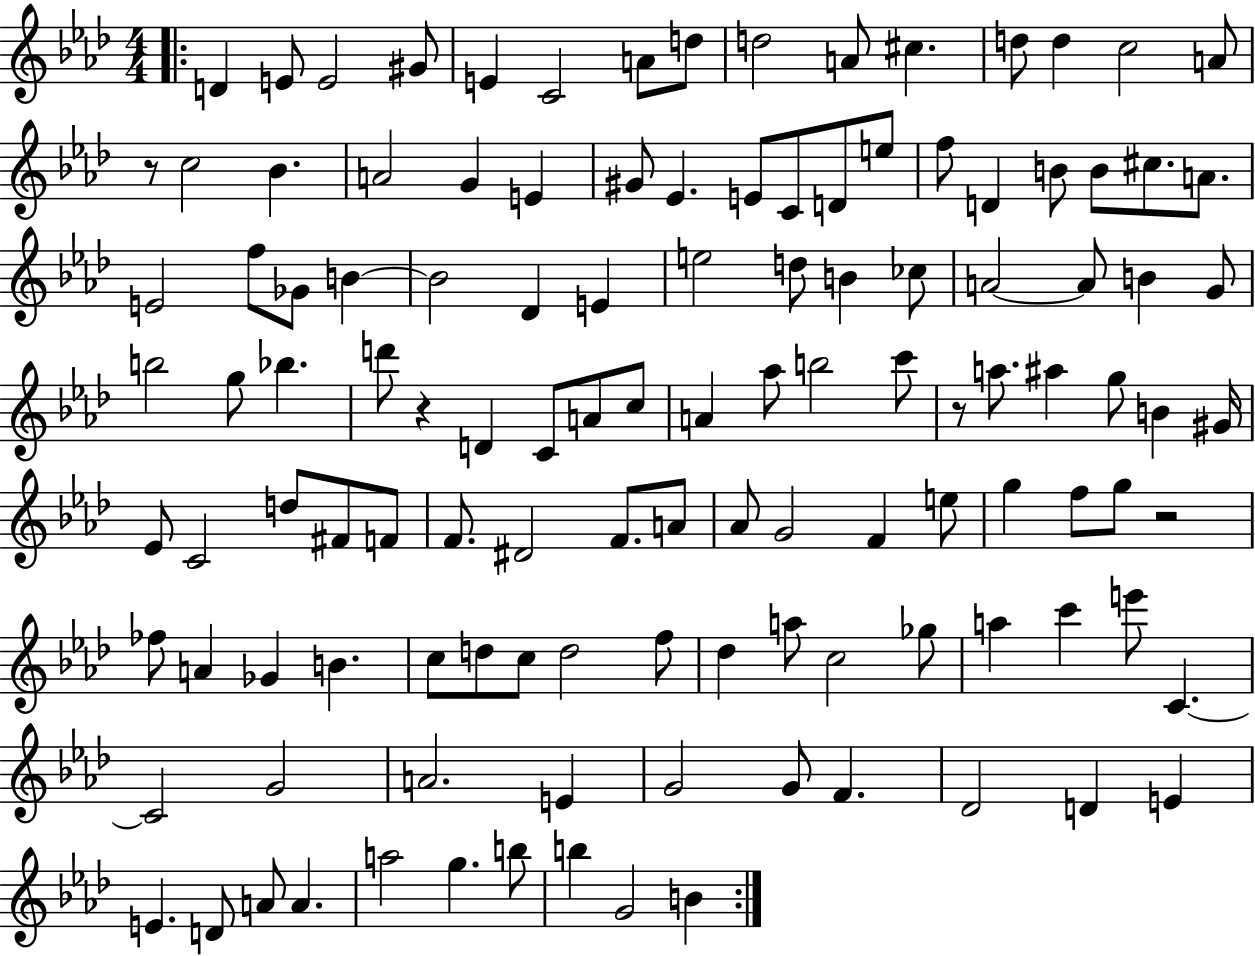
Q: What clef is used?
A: treble